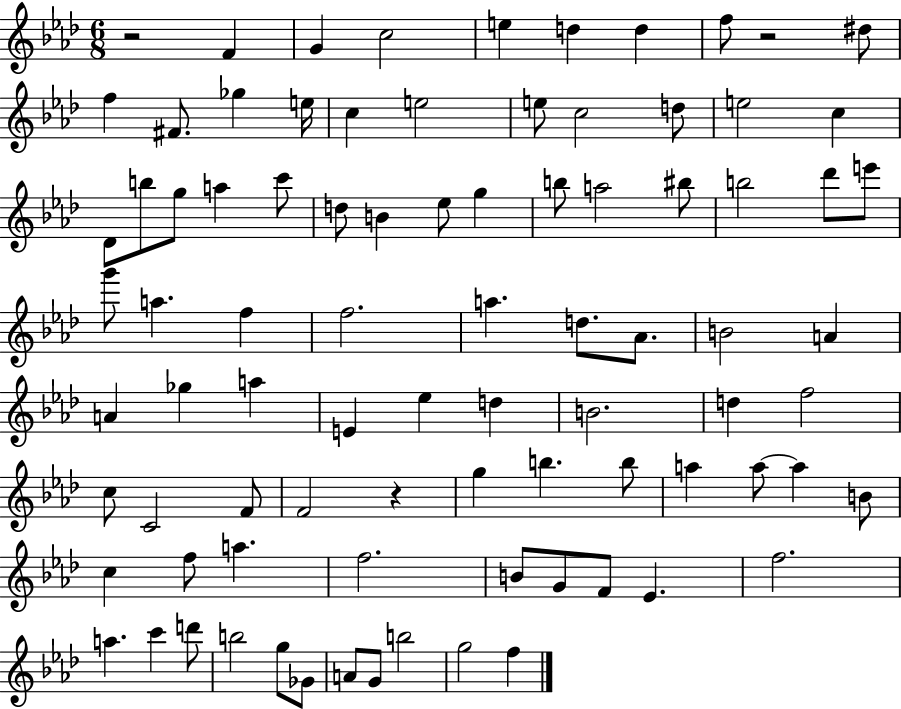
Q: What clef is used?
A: treble